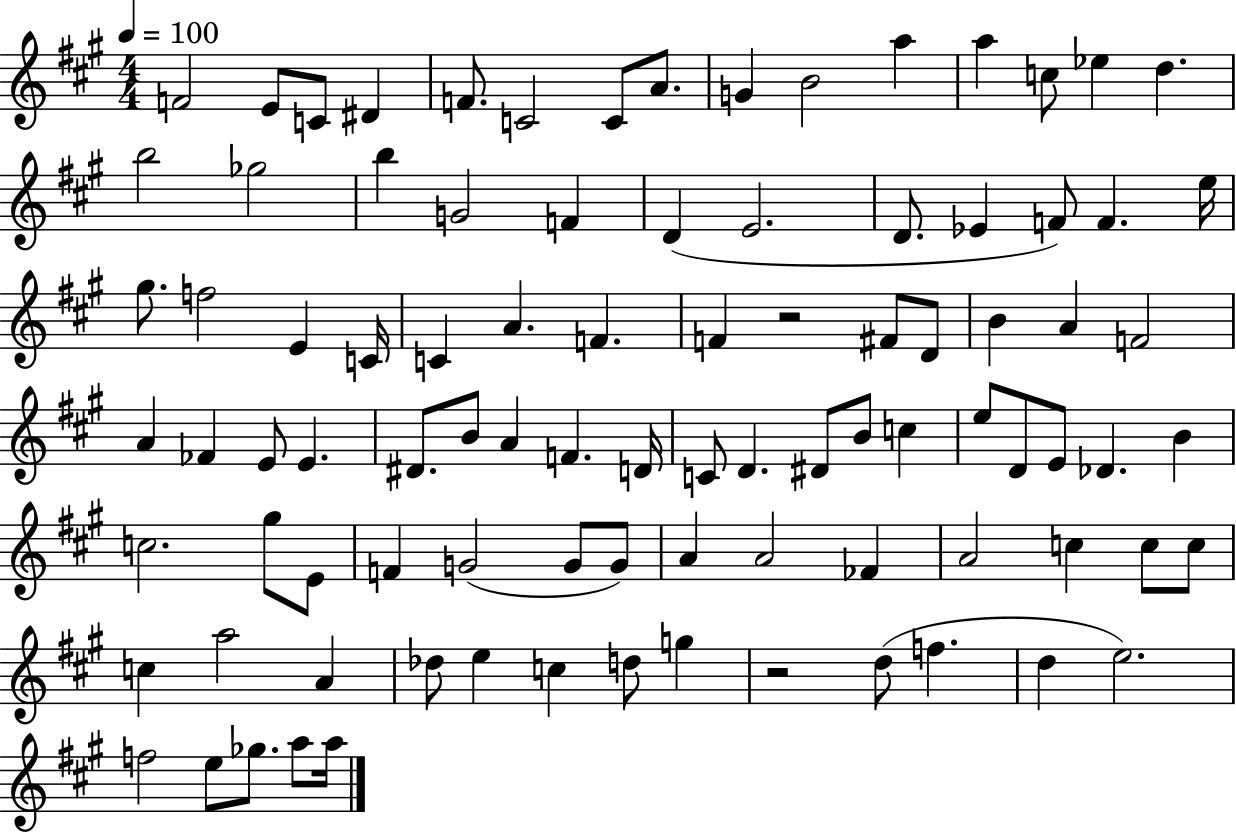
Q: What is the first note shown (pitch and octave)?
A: F4